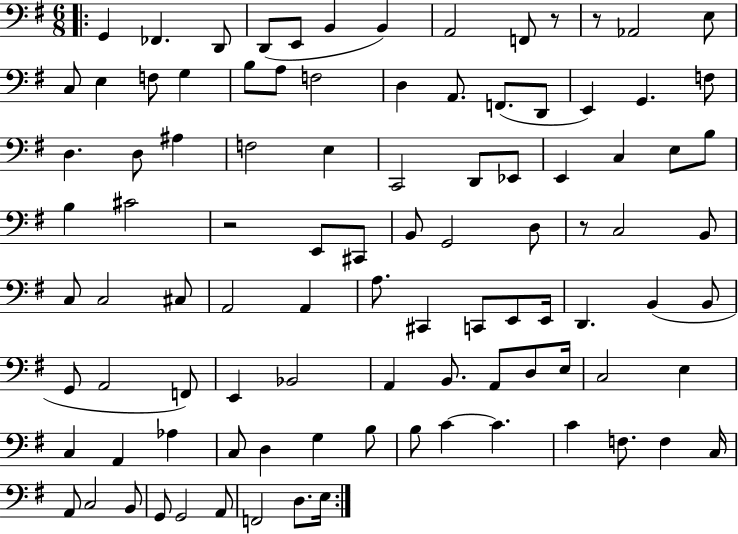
{
  \clef bass
  \numericTimeSignature
  \time 6/8
  \key g \major
  \repeat volta 2 { \bar ".|:" g,4 fes,4. d,8 | d,8( e,8 b,4 b,4) | a,2 f,8 r8 | r8 aes,2 e8 | \break c8 e4 f8 g4 | b8 a8 f2 | d4 a,8. f,8.( d,8 | e,4) g,4. f8 | \break d4. d8 ais4 | f2 e4 | c,2 d,8 ees,8 | e,4 c4 e8 b8 | \break b4 cis'2 | r2 e,8 cis,8 | b,8 g,2 d8 | r8 c2 b,8 | \break c8 c2 cis8 | a,2 a,4 | a8. cis,4 c,8 e,8 e,16 | d,4. b,4( b,8 | \break g,8 a,2 f,8) | e,4 bes,2 | a,4 b,8. a,8 d8 e16 | c2 e4 | \break c4 a,4 aes4 | c8 d4 g4 b8 | b8 c'4~ c'4. | c'4 f8. f4 c16 | \break a,8 c2 b,8 | g,8 g,2 a,8 | f,2 d8. e16 | }
}